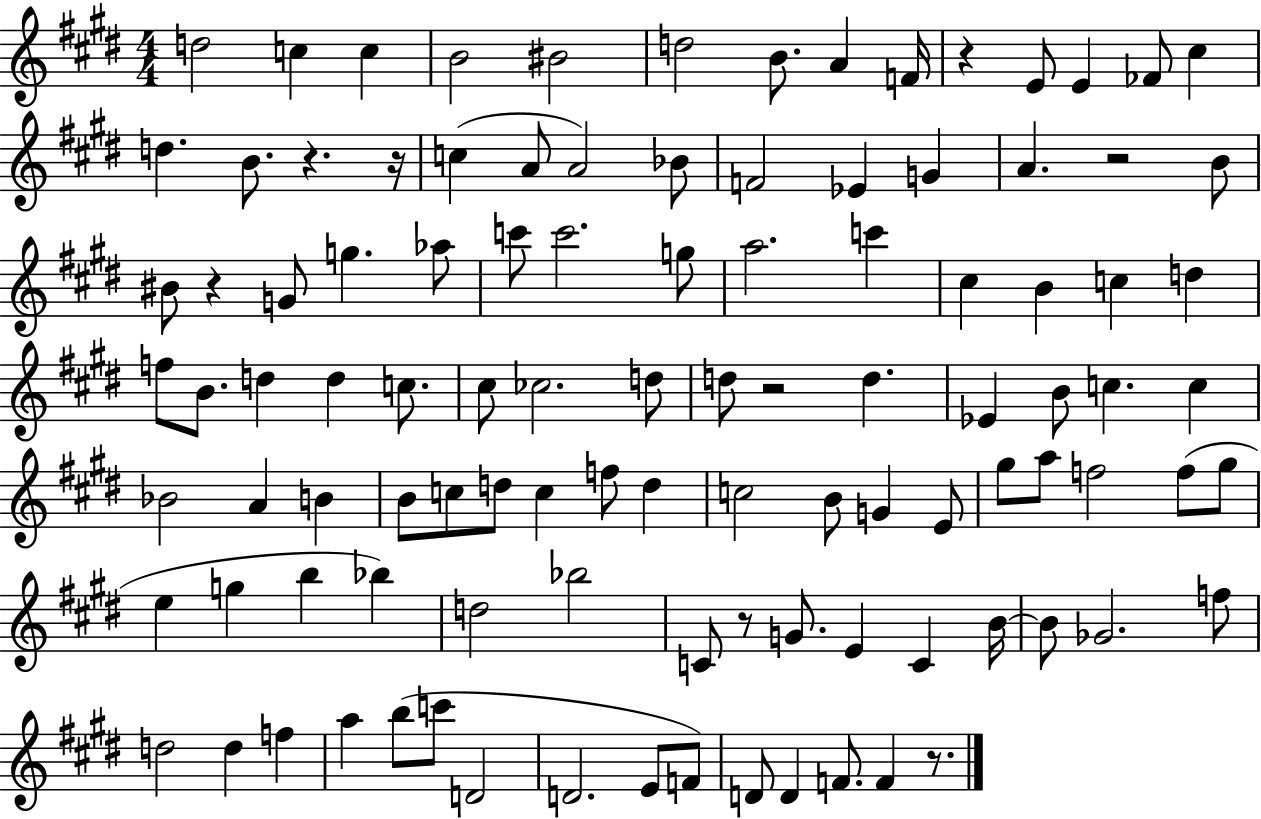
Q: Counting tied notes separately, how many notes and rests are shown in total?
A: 105